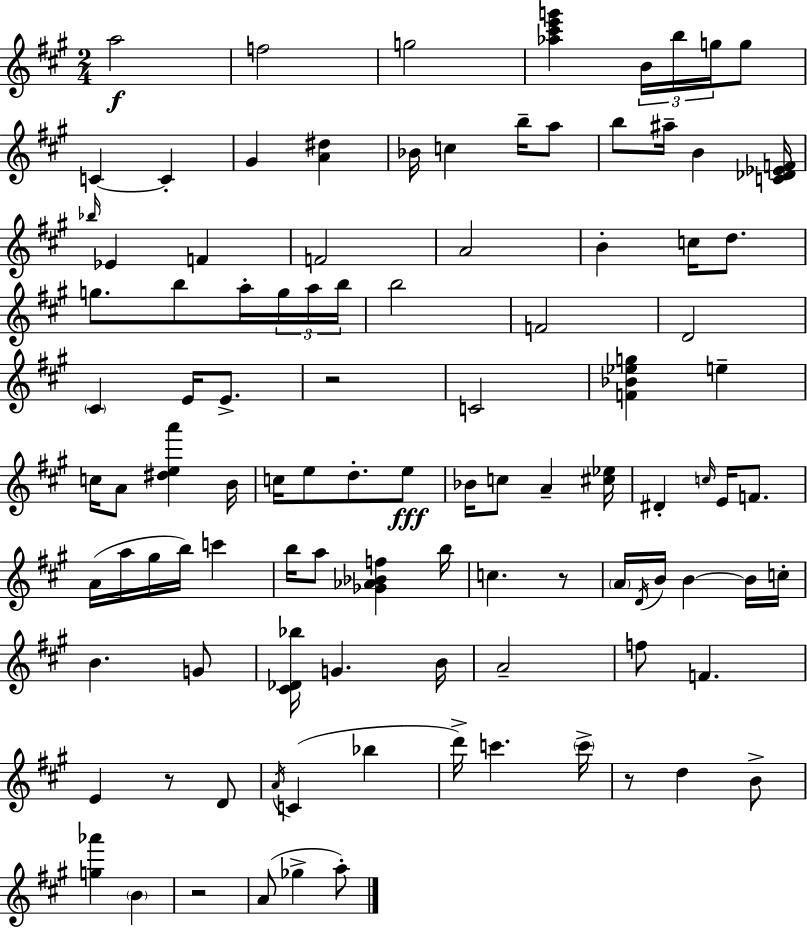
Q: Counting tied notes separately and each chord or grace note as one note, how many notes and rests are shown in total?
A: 103